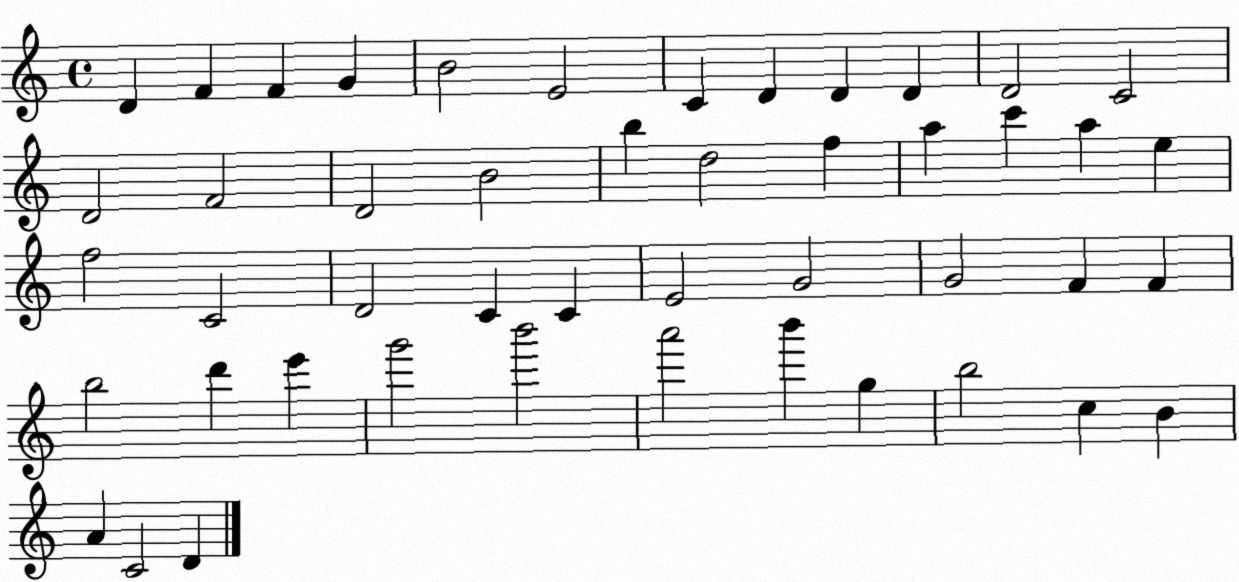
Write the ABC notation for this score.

X:1
T:
M:C
L:1/8
K:C
D2 F2 F2 G2 | B4 E4 | C2 D2 D2 D2 | D4 C4 |
D4 F4 | D4 B4 | b2 d4 f2 | a2 c'2 a2 e2 |
f4 C4 | D4 C2 C2 | E4 G4 | G4 F2 F2 |
b4 d'2 e'2 | g'4 b'4 | a'4 b'2 g2 | b4 c2 B2 |
A2 C4 D2 |]